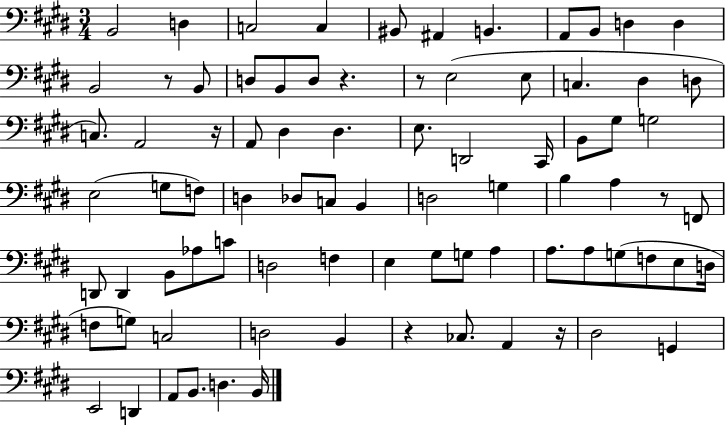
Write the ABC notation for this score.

X:1
T:
M:3/4
L:1/8
K:E clef=bass
B,,4 =D,2 | =C,4 =C,2 | ^B,, ^A,,2 =B,,3 | A,, B,, =D,2 =D,2 |
B,,4 z B,, | =D, B,, =D, z3 | z (E,4 E, | =C,3 D,2 =D, |
=C,3/2) A,,4 z/2 | A,, D,2 D,3 | E,3/2 =D,,4 C,,/2 | B,, G, =G,4 |
(E,4 =G, =F,) | =D,2 _D, =C, B,,2 | =D,4 =G,2 | B,2 A,2 z =F,, |
=D,, =D,,2 B,, _A, =C | =D,4 =F,2 | E,2 G, =G, A,2 | A,3/2 A, (=G, =F, E, =D,/2 |
=F, =G,) =C,4 | =D,4 B,,2 | z2 _C,3/2 A,,2 z/2 | D,4 =G,,2 |
E,,4 =D,,2 | A,, B,,3/2 =D,3 B,,/2 |]